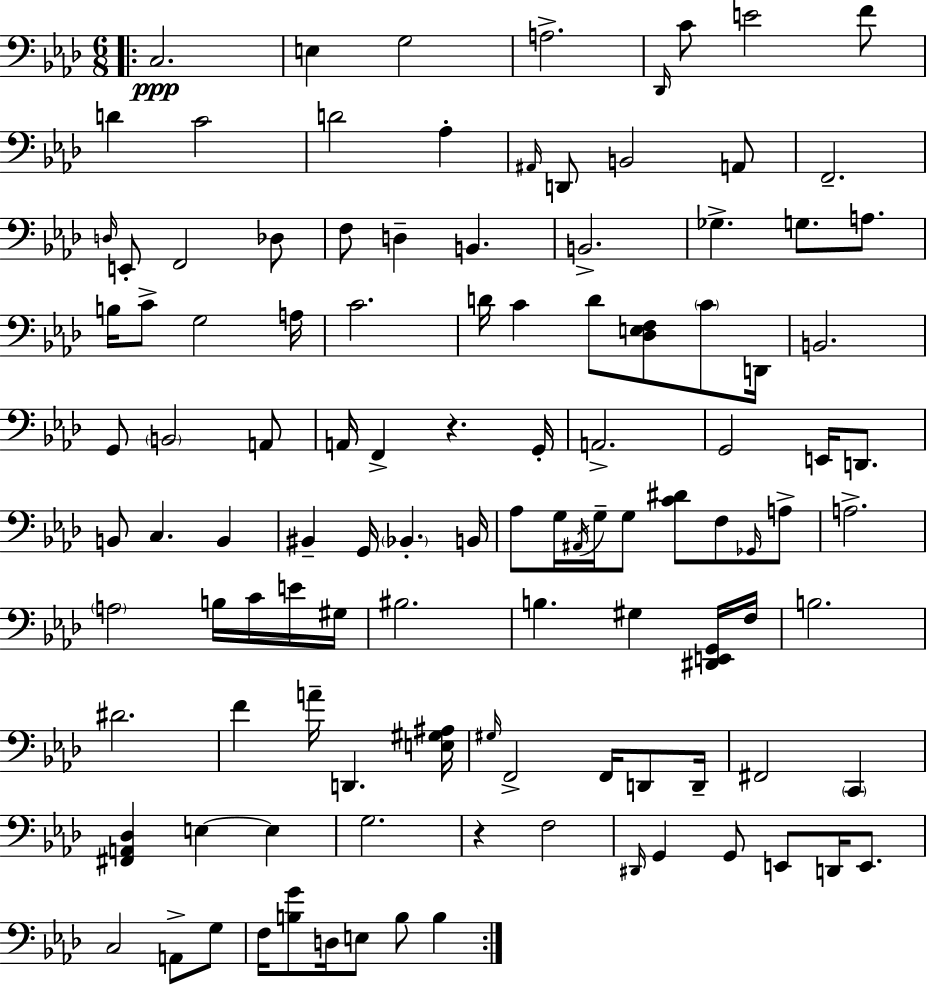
C3/h. E3/q G3/h A3/h. {Db2/s} C4/e E4/h F4/e D4/q C4/h D4/h Ab3/q {A#2/s} D2/e B2/h A2/e F2/h. {D3/s} E2/e F2/h Db3/e F3/e D3/q B2/q. B2/h. Gb3/q. G3/e. A3/e. B3/s C4/e G3/h A3/s C4/h. D4/s C4/q D4/e [Db3,E3,F3]/e C4/e D2/s B2/h. G2/e B2/h A2/e A2/s F2/q R/q. G2/s A2/h. G2/h E2/s D2/e. B2/e C3/q. B2/q B#2/q G2/s Bb2/q. B2/s Ab3/e G3/s {A#2/s} G3/s G3/e [C4,D#4]/e F3/e {Gb2/s} A3/e A3/h. A3/h B3/s C4/s E4/s G#3/s B#3/h. B3/q. G#3/q [D#2,E2,G2]/s F3/s B3/h. D#4/h. F4/q A4/s D2/q. [E3,G#3,A#3]/s {G#3/s} F2/h F2/s D2/e D2/s F#2/h C2/q [F#2,A2,Db3]/q E3/q E3/q G3/h. R/q F3/h {D#2/s} G2/q G2/e E2/e D2/s E2/e. C3/h A2/e G3/e F3/s [B3,G4]/e D3/s E3/e B3/e B3/q